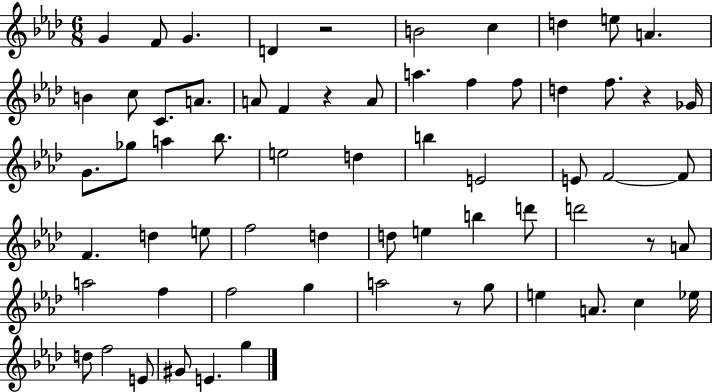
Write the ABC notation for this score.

X:1
T:
M:6/8
L:1/8
K:Ab
G2 F G3 | =D2 z4 | =B4 c2 | =d2 =e =A3 |
=B2 c C3/2 =A3/2 | =A F2 z2 =A | =a3 f2 f | =d2 f3/2 z2 _G/2 |
G3/2 _g =a2 b3/2 | =e4 =d2 | =b2 =E4 | =E F4- F |
F3 =d2 =e | f4 =d2 | =d =e2 =b2 =d' | =d'4 z =A |
=a4 f2 | f4 g2 | =a4 z g | =e2 =A3/2 c2 _e/2 |
=d f4 =E | ^G =E3 =g2 |]